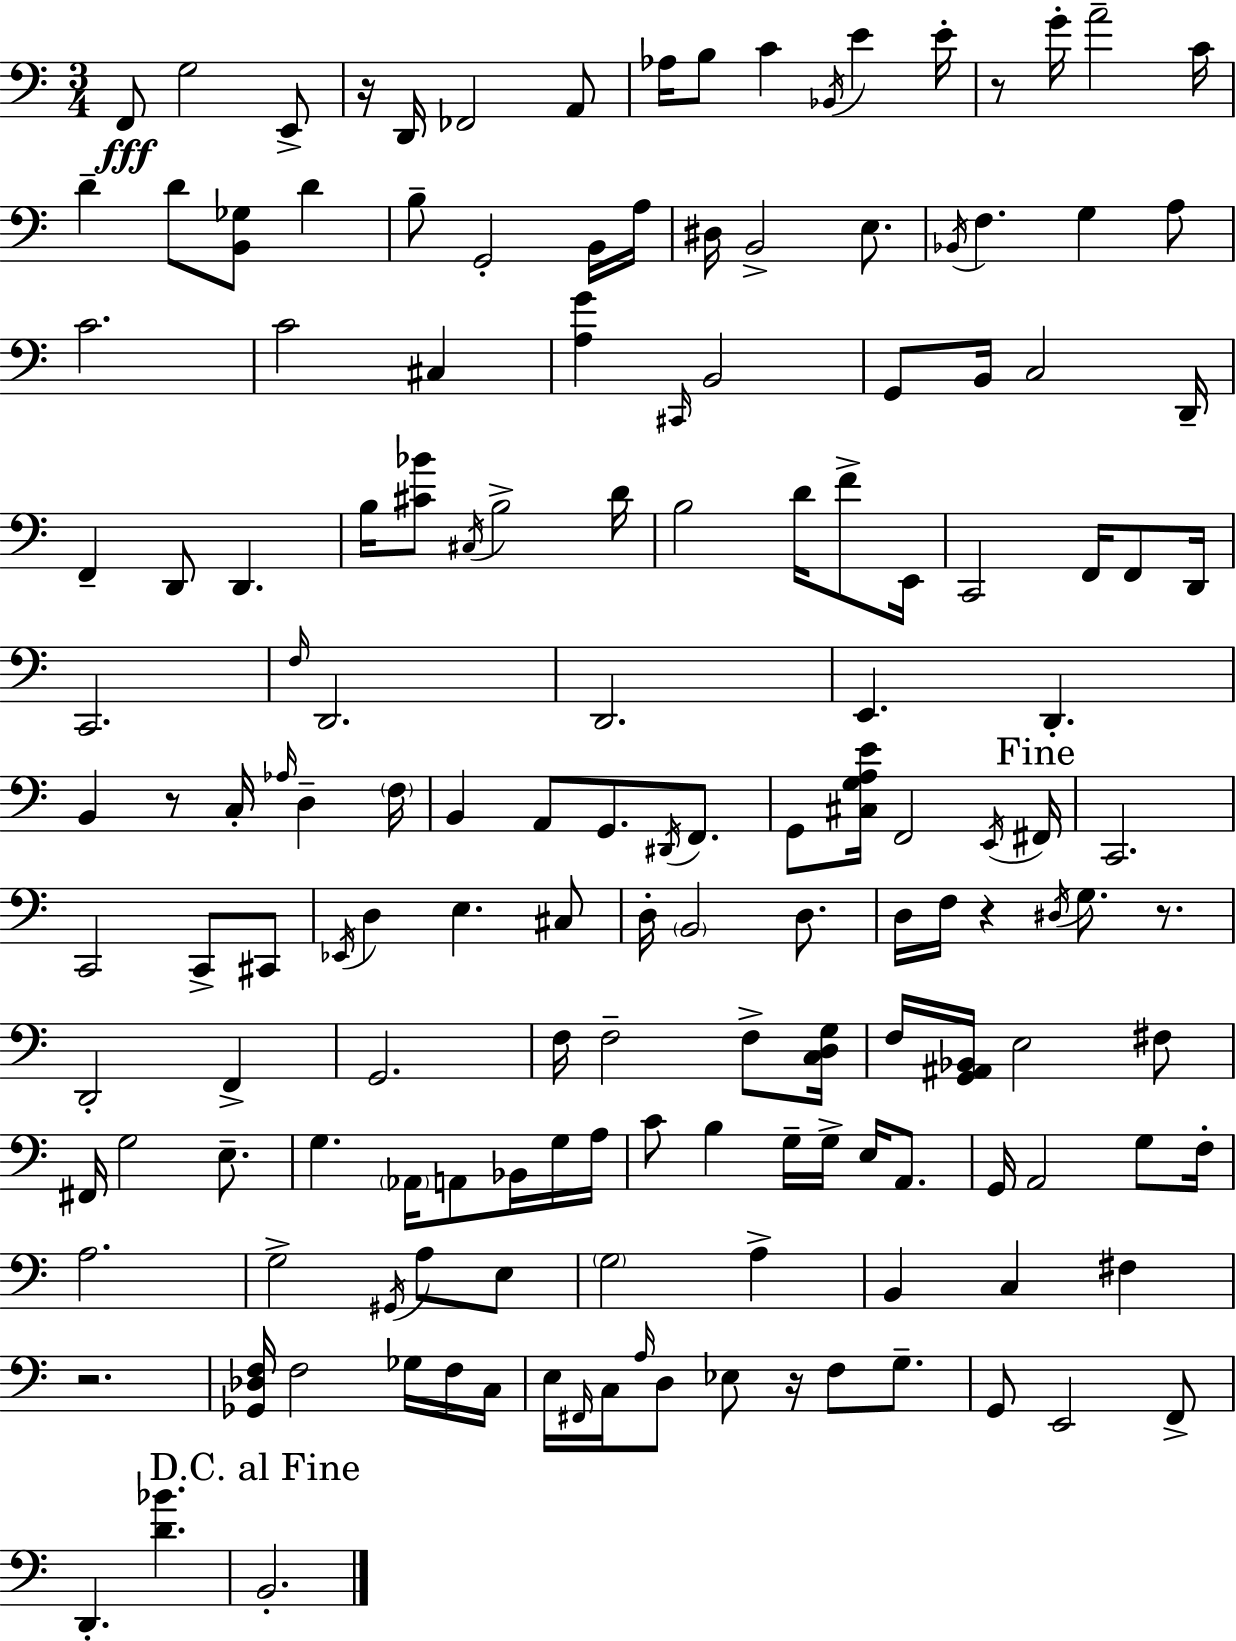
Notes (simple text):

F2/e G3/h E2/e R/s D2/s Fb2/h A2/e Ab3/s B3/e C4/q {Bb2/s} E4/q E4/s R/e G4/s A4/h C4/s D4/q D4/e [B2,Gb3]/e D4/q B3/e G2/h B2/s A3/s D#3/s B2/h E3/e. {Bb2/s} F3/q. G3/q A3/e C4/h. C4/h C#3/q [A3,G4]/q {C#2/s} B2/h G2/e B2/s C3/h D2/s F2/q D2/e D2/q. B3/s [C#4,Bb4]/e {C#3/s} B3/h D4/s B3/h D4/s F4/e E2/s C2/h F2/s F2/e D2/s C2/h. {F3/s} D2/h. D2/h. E2/q. D2/q. B2/q R/e C3/s {Ab3/s} D3/q F3/s B2/q A2/e G2/e. {D#2/s} F2/e. G2/e [C#3,G3,A3,E4]/s F2/h {E2/s} F#2/s C2/h. C2/h C2/e C#2/e {Eb2/s} D3/q E3/q. C#3/e D3/s B2/h D3/e. D3/s F3/s R/q {D#3/s} G3/e. R/e. D2/h F2/q G2/h. F3/s F3/h F3/e [C3,D3,G3]/s F3/s [G2,A#2,Bb2]/s E3/h F#3/e F#2/s G3/h E3/e. G3/q. Ab2/s A2/e Bb2/s G3/s A3/s C4/e B3/q G3/s G3/s E3/s A2/e. G2/s A2/h G3/e F3/s A3/h. G3/h {G#2/s} A3/e E3/e G3/h A3/q B2/q C3/q F#3/q R/h. [Gb2,Db3,F3]/s F3/h Gb3/s F3/s C3/s E3/s {F#2/s} C3/s {A3/s} D3/e Eb3/e R/s F3/e G3/e. G2/e E2/h F2/e D2/q. [D4,Bb4]/q. B2/h.